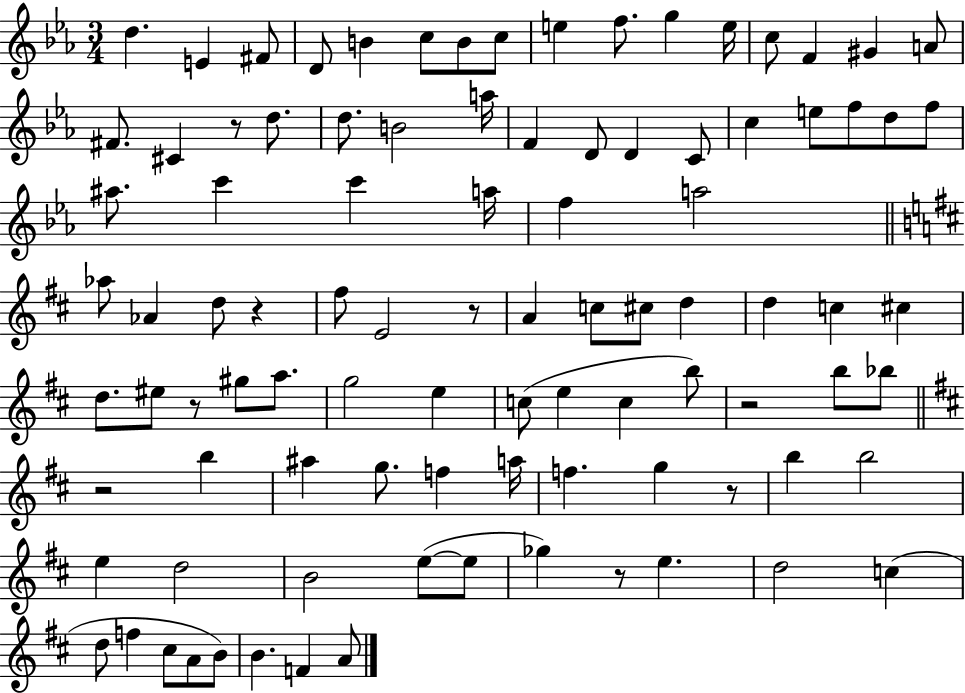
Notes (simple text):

D5/q. E4/q F#4/e D4/e B4/q C5/e B4/e C5/e E5/q F5/e. G5/q E5/s C5/e F4/q G#4/q A4/e F#4/e. C#4/q R/e D5/e. D5/e. B4/h A5/s F4/q D4/e D4/q C4/e C5/q E5/e F5/e D5/e F5/e A#5/e. C6/q C6/q A5/s F5/q A5/h Ab5/e Ab4/q D5/e R/q F#5/e E4/h R/e A4/q C5/e C#5/e D5/q D5/q C5/q C#5/q D5/e. E#5/e R/e G#5/e A5/e. G5/h E5/q C5/e E5/q C5/q B5/e R/h B5/e Bb5/e R/h B5/q A#5/q G5/e. F5/q A5/s F5/q. G5/q R/e B5/q B5/h E5/q D5/h B4/h E5/e E5/e Gb5/q R/e E5/q. D5/h C5/q D5/e F5/q C#5/e A4/e B4/e B4/q. F4/q A4/e